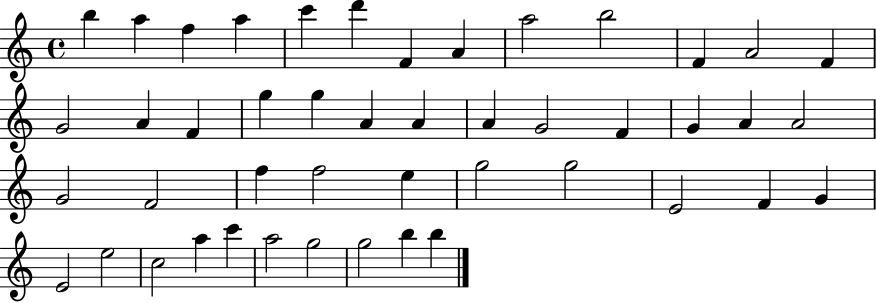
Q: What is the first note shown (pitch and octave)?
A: B5